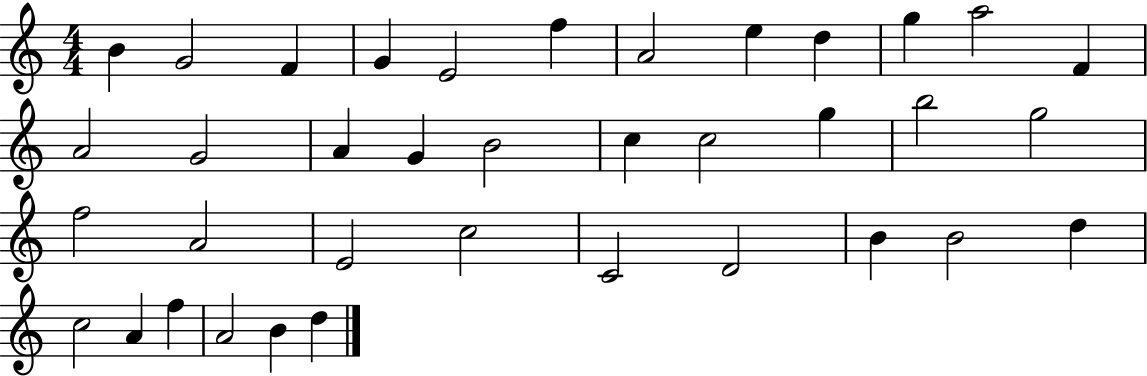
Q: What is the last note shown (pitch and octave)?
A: D5